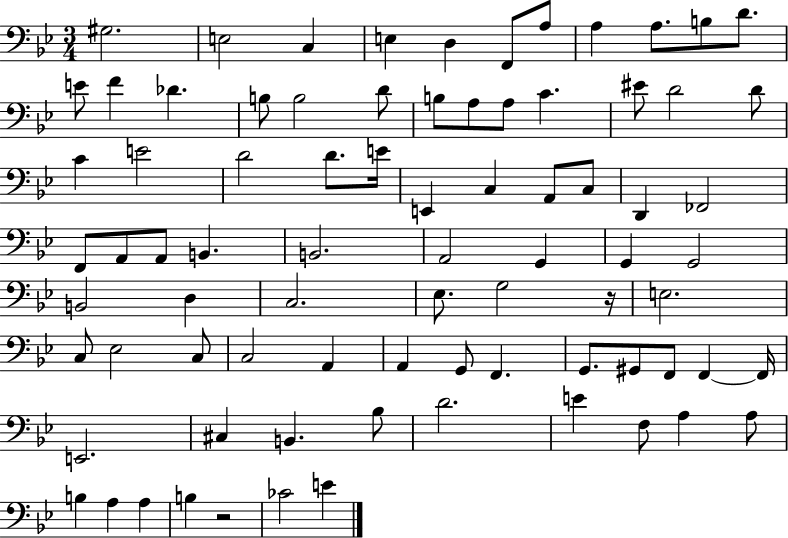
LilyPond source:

{
  \clef bass
  \numericTimeSignature
  \time 3/4
  \key bes \major
  gis2. | e2 c4 | e4 d4 f,8 a8 | a4 a8. b8 d'8. | \break e'8 f'4 des'4. | b8 b2 d'8 | b8 a8 a8 c'4. | eis'8 d'2 d'8 | \break c'4 e'2 | d'2 d'8. e'16 | e,4 c4 a,8 c8 | d,4 fes,2 | \break f,8 a,8 a,8 b,4. | b,2. | a,2 g,4 | g,4 g,2 | \break b,2 d4 | c2. | ees8. g2 r16 | e2. | \break c8 ees2 c8 | c2 a,4 | a,4 g,8 f,4. | g,8. gis,8 f,8 f,4~ f,16 | \break e,2. | cis4 b,4. bes8 | d'2. | e'4 f8 a4 a8 | \break b4 a4 a4 | b4 r2 | ces'2 e'4 | \bar "|."
}